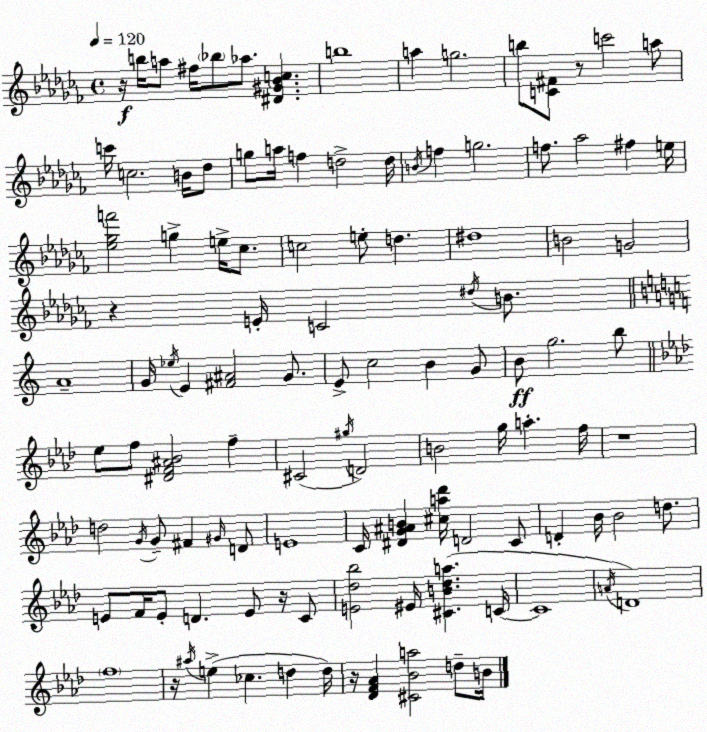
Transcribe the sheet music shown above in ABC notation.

X:1
T:
M:C
L:1/8
Q:1/4=120
K:Abm
!f!z/2 =b/2 =a ^f/2 _b _a3/2 [^D^G_B=c]3 | =b8 | =a2 =g6 | =b [=C^F] z =c'4 =a |
=c'/2 =c6 =B/2 d | =g =a/2 =f2 !accent!=d4 =d/2 | {/=B/2} =f2 =g6 | =f3/2 a4 ^f2 =e/2 |
[eg=f']4 !accent!=g2 !accent!=e/2 c3/2 | =c4 .=e =d3 | ^d8 | =B4 =G4 |
z2 .=E/2 =C4 {/^d/2} =B3/2 ||
K:Am
!tenuto!A8 | G/2 {/_e/2} =E2 [^F^A]4 G3/2 | !accent!E c4 B2 G | !ff!B g6 b ||
K:Ab
e f [^DF^AB]4 !tenuto!f2 | (^C4 {/^g/2} =D4) | =B4 g/2 .=a3 f/2 | z8 |
=d4 {/G/2} !tenuto!G ^F2 {^G/2} =D | =E8 | C/2 [^DG^A=B]2 [^c=a_d']/2 =D4 =C | .=D2 B/2 B4 =d3/2 |
=E F/2 .=E =D3 =E z/2 C | [=Edb]4 ^E/2 ([^C=Bd=a]3 =C/2- | C8 | {/=A/2} =D8) |
f8 | z/2 {/^a/2} (!accent!=e2 _c3 =d2 =d/2) | z/2 [DFA]2 [^CB=a]4 !tenuto!=d =B/2 |]